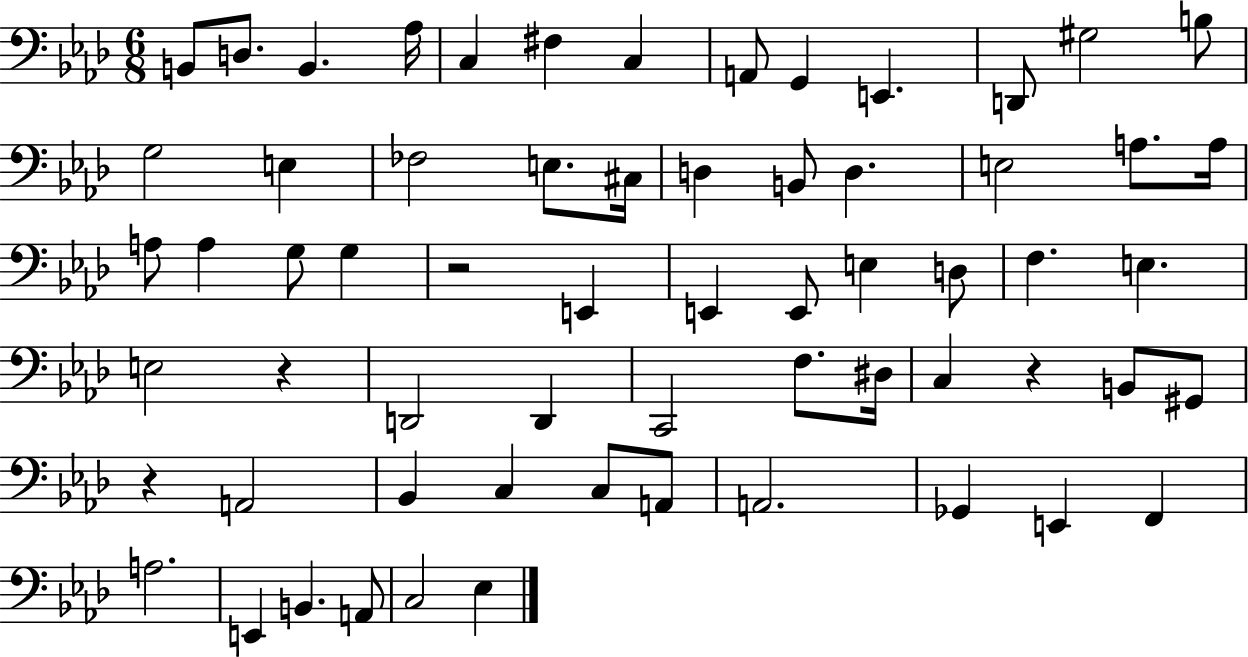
X:1
T:
M:6/8
L:1/8
K:Ab clef=bass
=B,, =D,3/2 =B,,3 A,/2 | C,2 ^F,2 C,2 | =A,, G,,2 =E,,3 | =D,, ^G,4 =B, |
G,4 =E,2 | _F,4 =E,3/2 ^C,/2 | =D,2 =B,, =D,3 | =E,4 =A,3/2 =A,/2 |
=A, =A,2 G, G,2 | z4 =E,,2 | =E,,2 =E,, =E,2 =D, | F,3 =E,3 |
=E,4 z2 | =D,,4 =D,,2 | C,,4 F,3/2 ^D,/2 | C,2 z2 =B,, ^G,, |
z2 =A,,4 | B,,2 C,2 C, =A,, | =A,,6 | _G,,2 =E,,2 F,,2 |
=A,6 | =E,,2 =B,,3 =A,, | C,4 E,2 |]